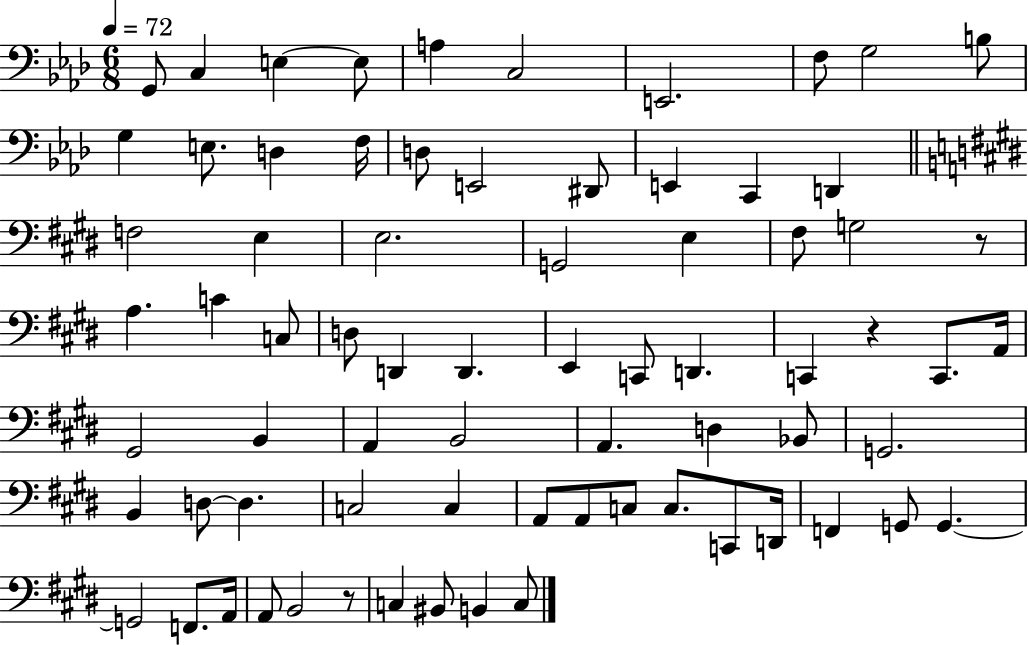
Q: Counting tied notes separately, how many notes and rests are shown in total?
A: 73